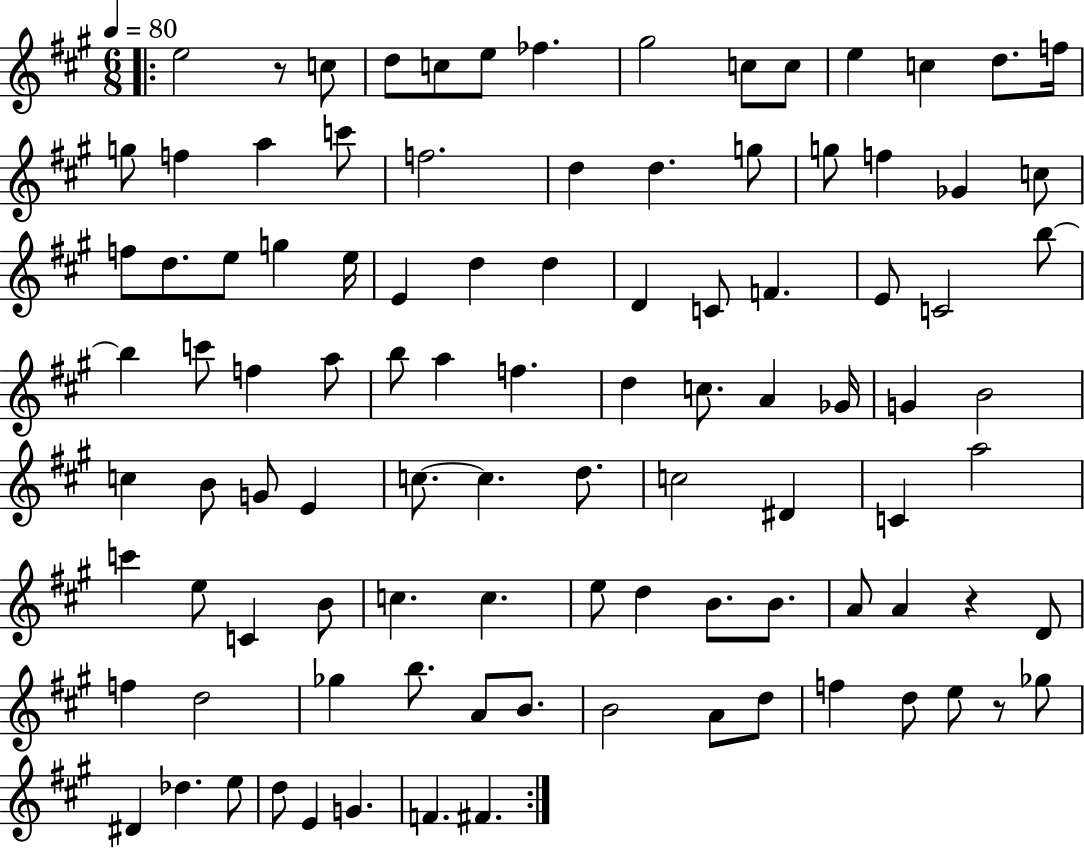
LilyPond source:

{
  \clef treble
  \numericTimeSignature
  \time 6/8
  \key a \major
  \tempo 4 = 80
  \repeat volta 2 { \bar ".|:" e''2 r8 c''8 | d''8 c''8 e''8 fes''4. | gis''2 c''8 c''8 | e''4 c''4 d''8. f''16 | \break g''8 f''4 a''4 c'''8 | f''2. | d''4 d''4. g''8 | g''8 f''4 ges'4 c''8 | \break f''8 d''8. e''8 g''4 e''16 | e'4 d''4 d''4 | d'4 c'8 f'4. | e'8 c'2 b''8~ | \break b''4 c'''8 f''4 a''8 | b''8 a''4 f''4. | d''4 c''8. a'4 ges'16 | g'4 b'2 | \break c''4 b'8 g'8 e'4 | c''8.~ c''4. d''8. | c''2 dis'4 | c'4 a''2 | \break c'''4 e''8 c'4 b'8 | c''4. c''4. | e''8 d''4 b'8. b'8. | a'8 a'4 r4 d'8 | \break f''4 d''2 | ges''4 b''8. a'8 b'8. | b'2 a'8 d''8 | f''4 d''8 e''8 r8 ges''8 | \break dis'4 des''4. e''8 | d''8 e'4 g'4. | f'4. fis'4. | }
}